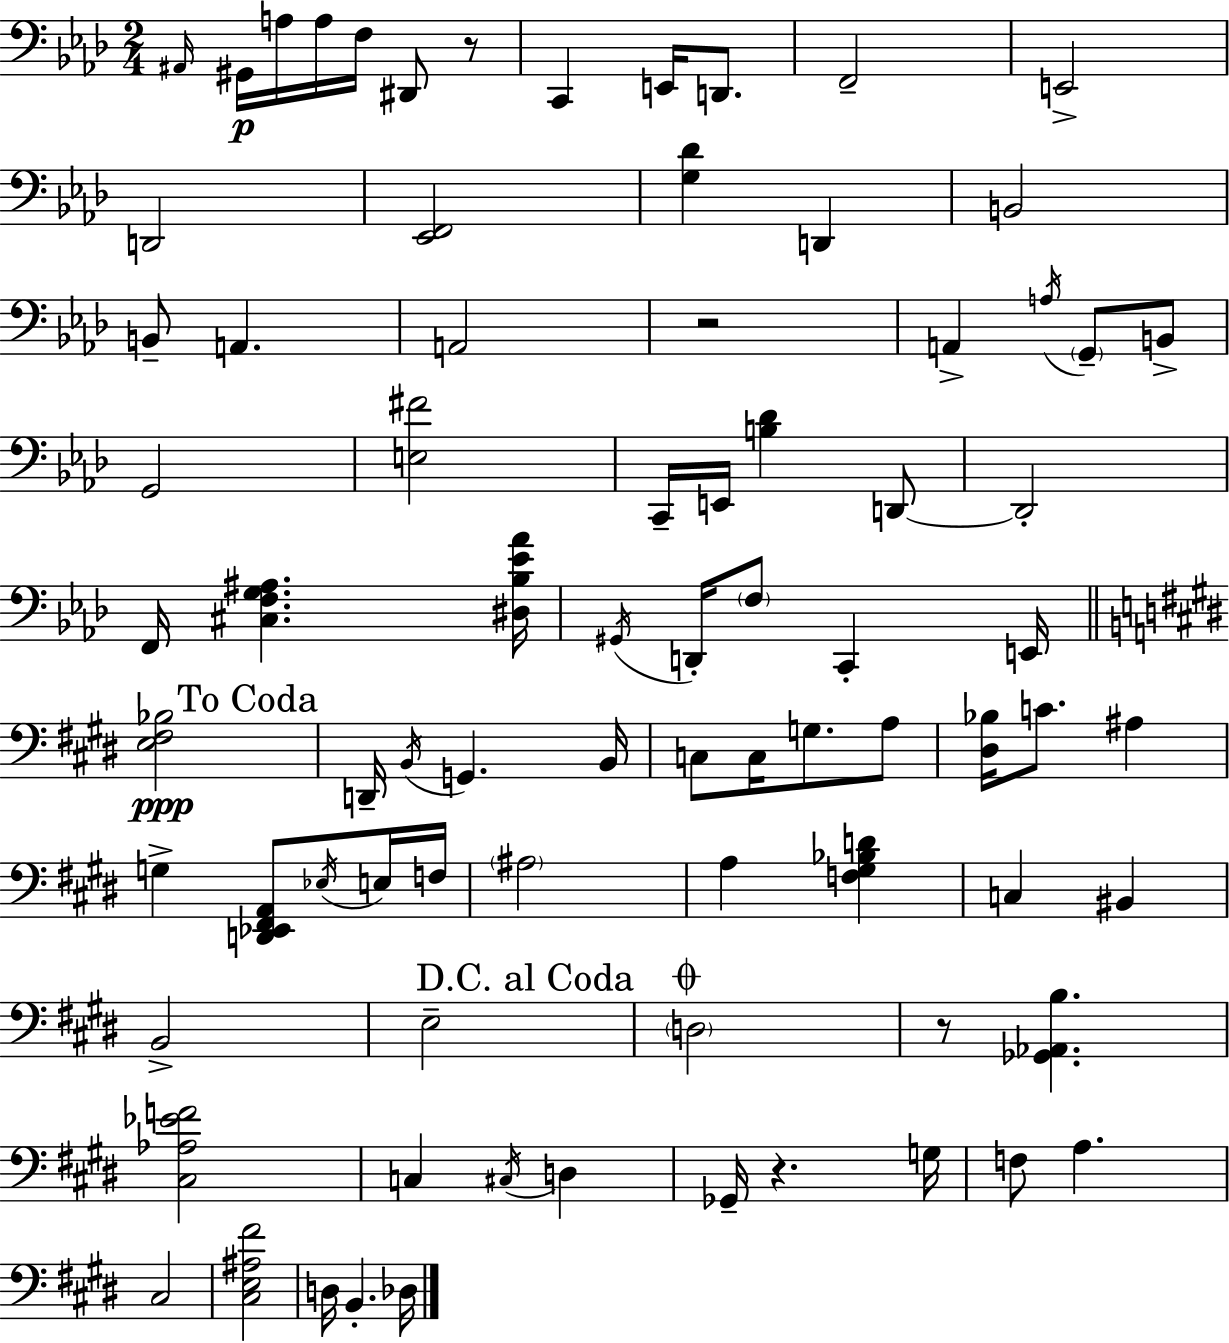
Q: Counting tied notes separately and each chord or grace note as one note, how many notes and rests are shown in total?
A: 81